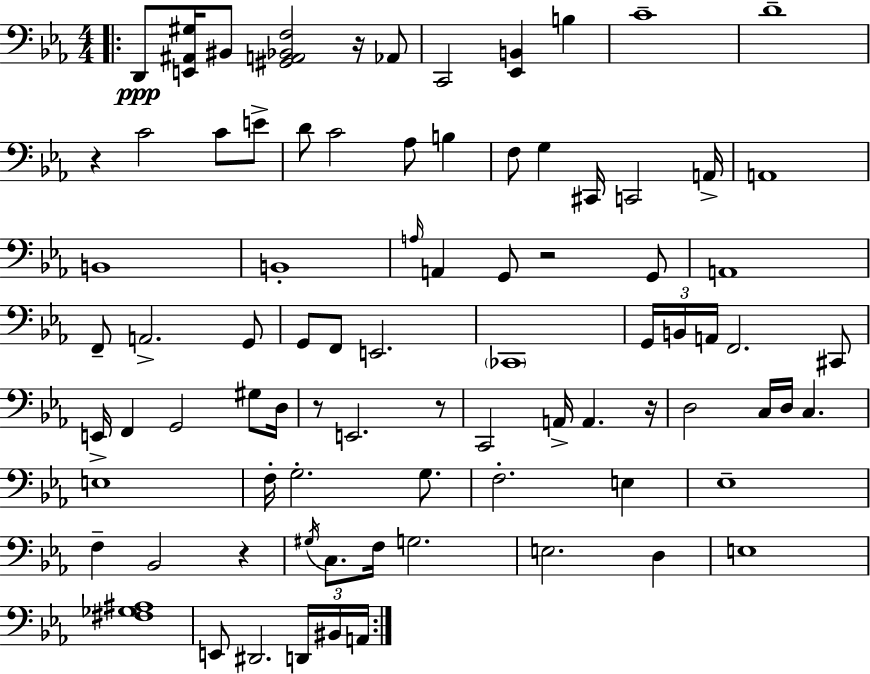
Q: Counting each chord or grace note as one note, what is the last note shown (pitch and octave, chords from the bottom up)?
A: A2